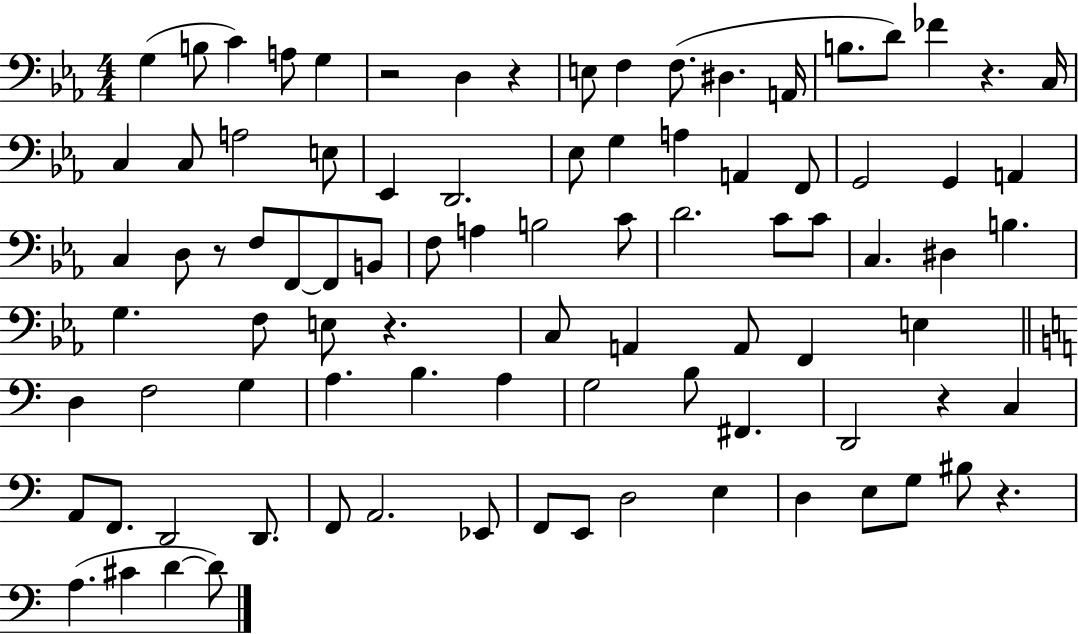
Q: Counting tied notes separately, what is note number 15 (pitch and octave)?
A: C3